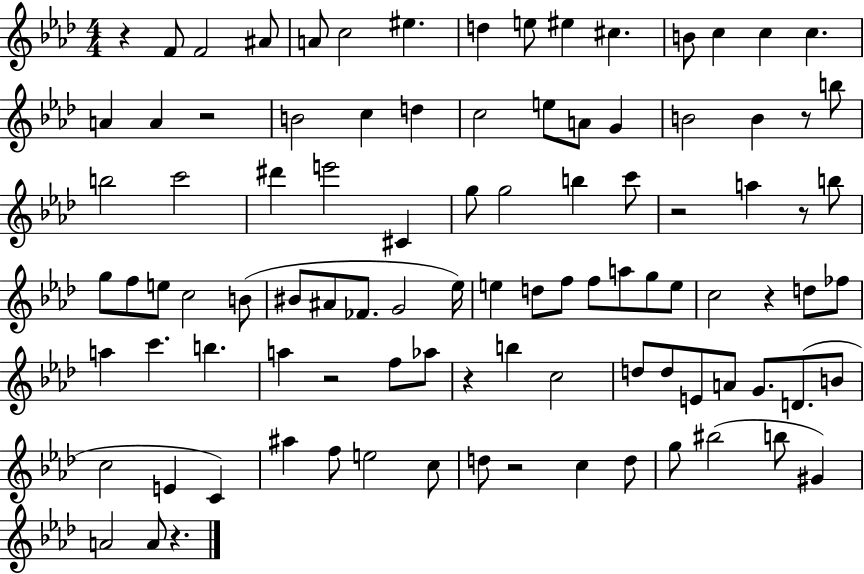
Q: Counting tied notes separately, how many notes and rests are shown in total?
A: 98